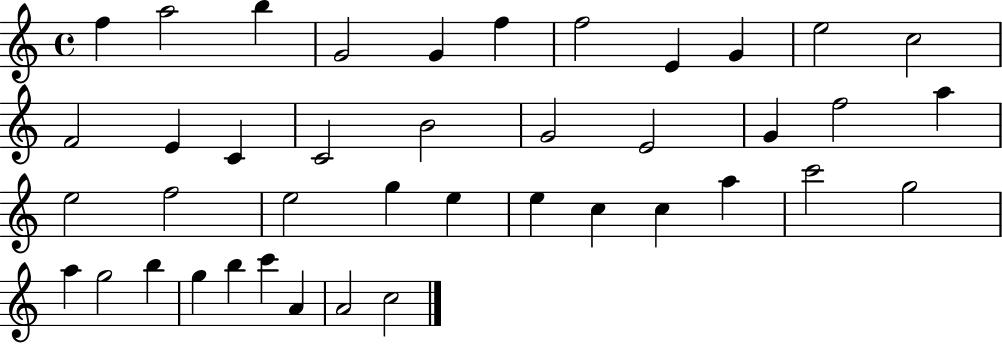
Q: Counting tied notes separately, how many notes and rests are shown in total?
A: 41